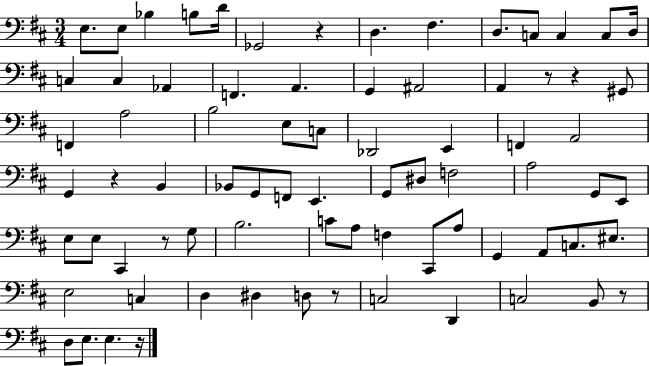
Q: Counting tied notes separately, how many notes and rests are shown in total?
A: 77